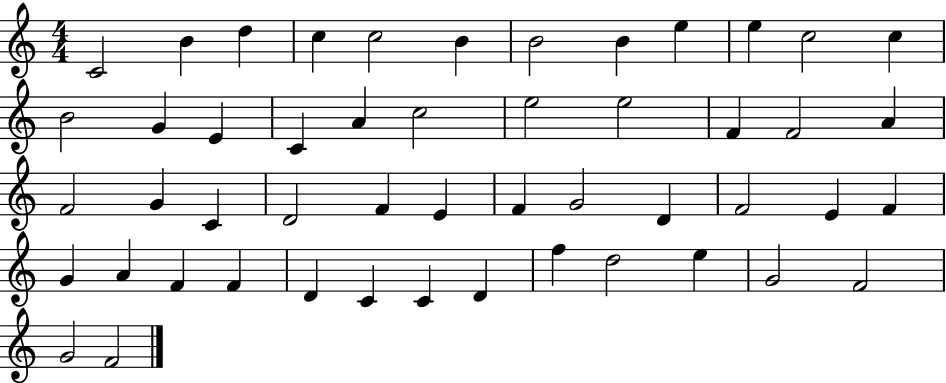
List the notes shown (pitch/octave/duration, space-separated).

C4/h B4/q D5/q C5/q C5/h B4/q B4/h B4/q E5/q E5/q C5/h C5/q B4/h G4/q E4/q C4/q A4/q C5/h E5/h E5/h F4/q F4/h A4/q F4/h G4/q C4/q D4/h F4/q E4/q F4/q G4/h D4/q F4/h E4/q F4/q G4/q A4/q F4/q F4/q D4/q C4/q C4/q D4/q F5/q D5/h E5/q G4/h F4/h G4/h F4/h